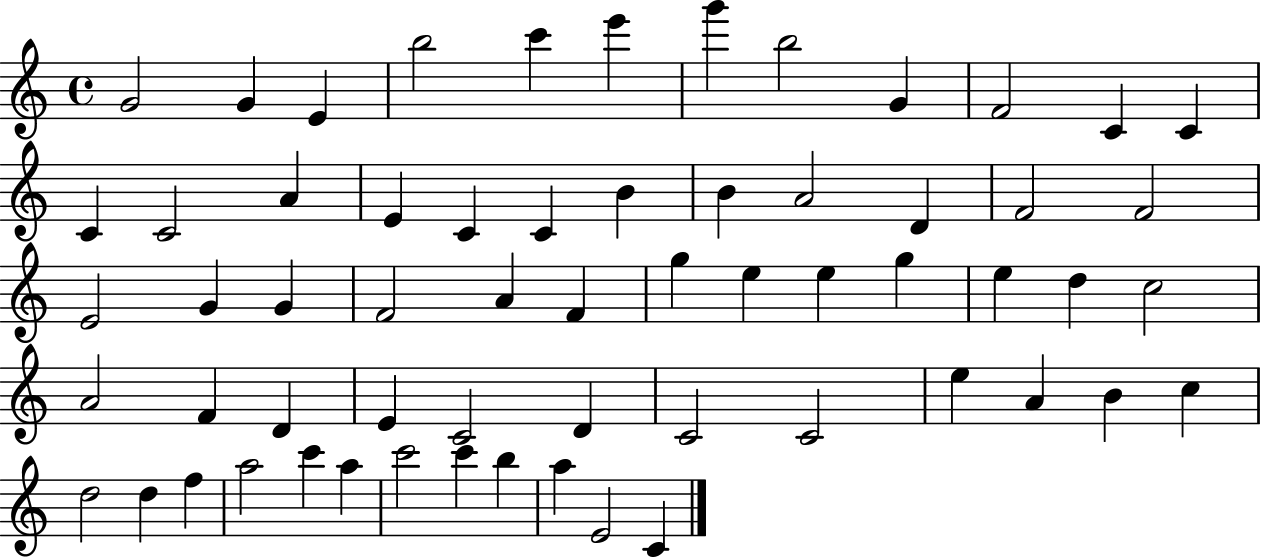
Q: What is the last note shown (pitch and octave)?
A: C4